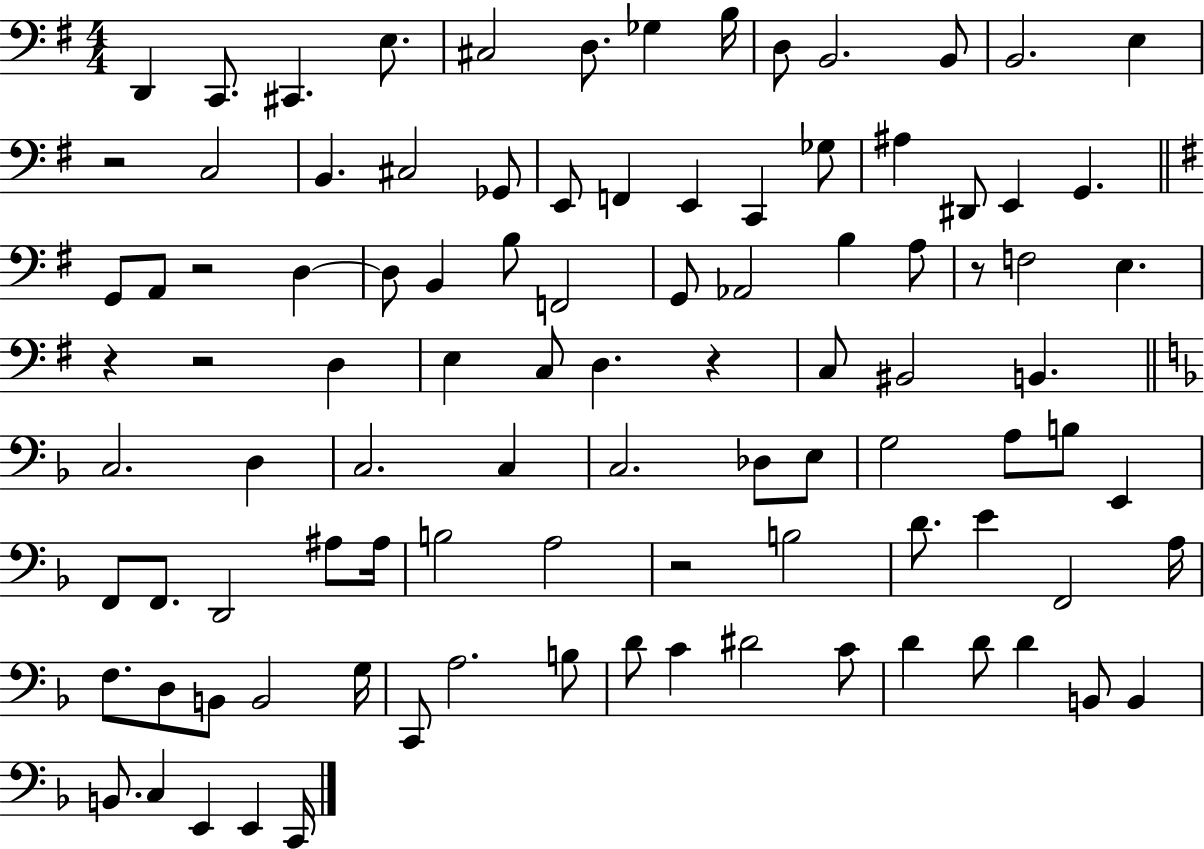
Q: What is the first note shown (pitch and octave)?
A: D2